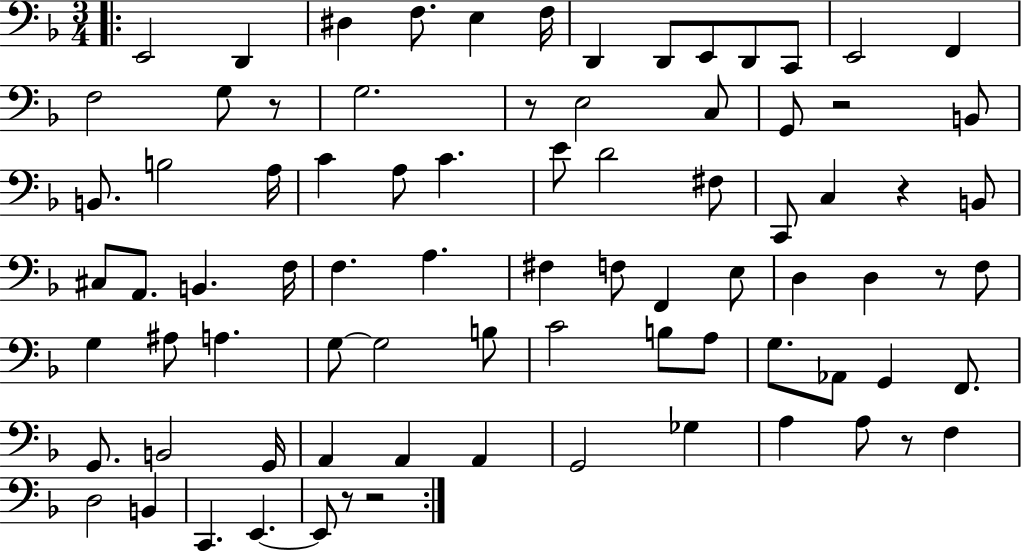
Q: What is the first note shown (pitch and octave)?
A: E2